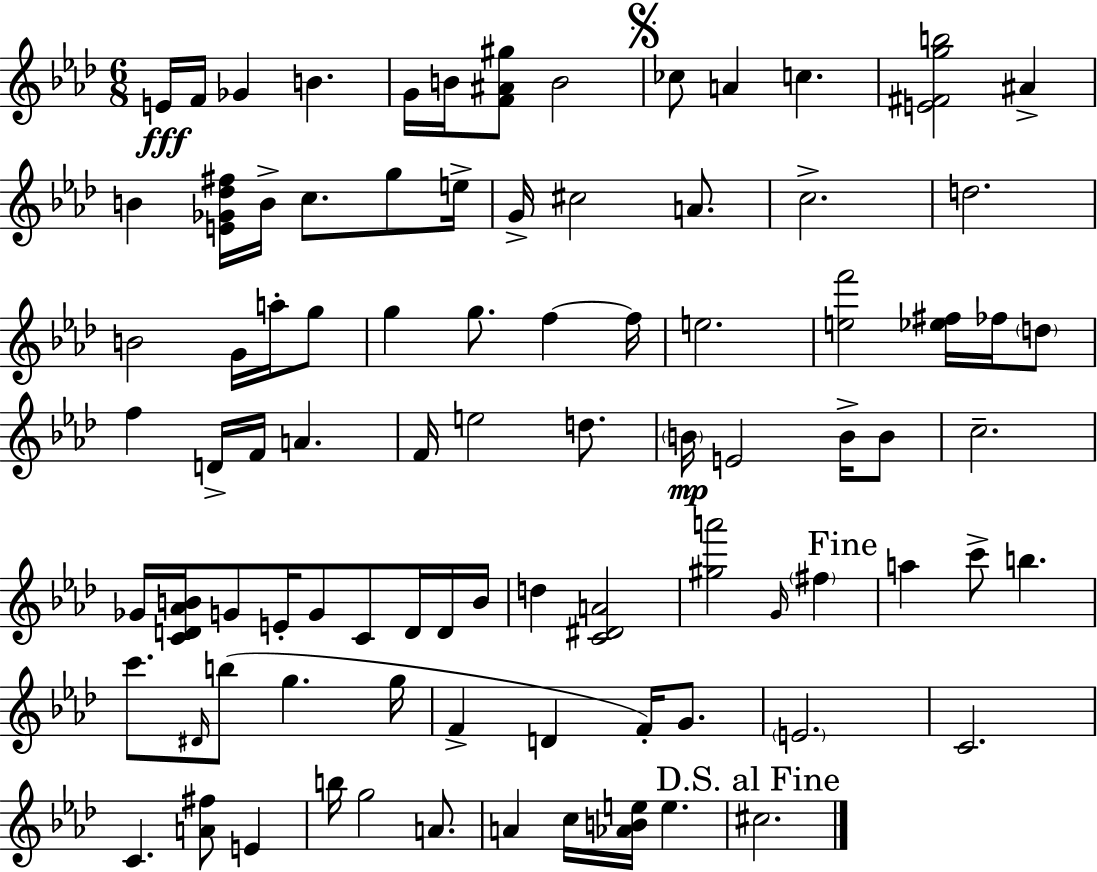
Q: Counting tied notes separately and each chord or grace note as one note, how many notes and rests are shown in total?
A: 88